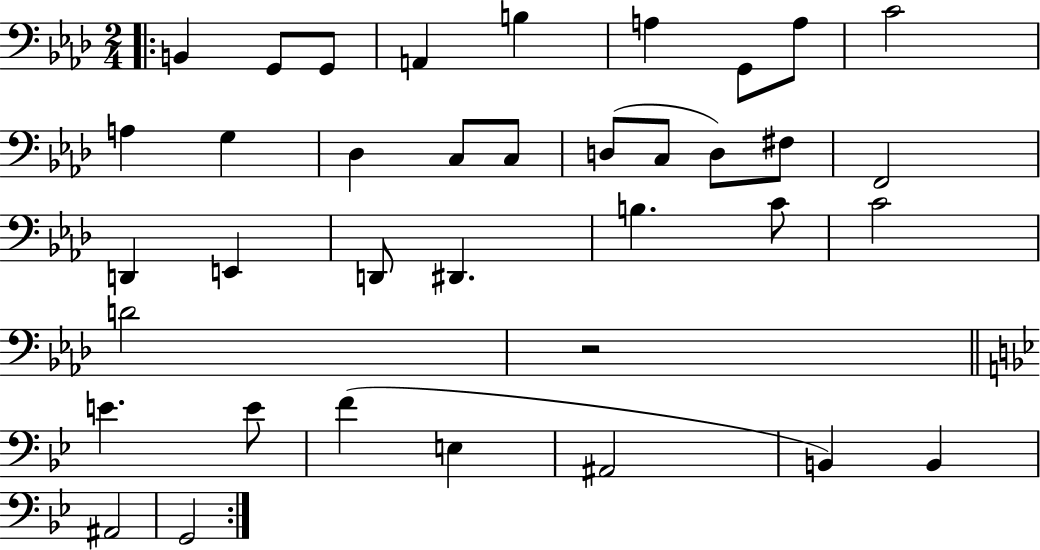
X:1
T:
M:2/4
L:1/8
K:Ab clef=bass
|: =B,,2 G,, G,, | =A,,2 =B,2 | =A,2 G,, =A, | C4 |
=A,2 G,2 | D,2 C, C, | (=D, C, =D,) ^F, | F,,4 |
=D,,2 =E,,2 | =D,, ^D,,3 | =B,3 C | C4 |
=D4 | z4 ||
K:Bb clef=bass
=E3 =E | (F2 =E,2 | ^A,,4 | =B,,2) =B,,2 |
^A,,4 | G,,4 :|